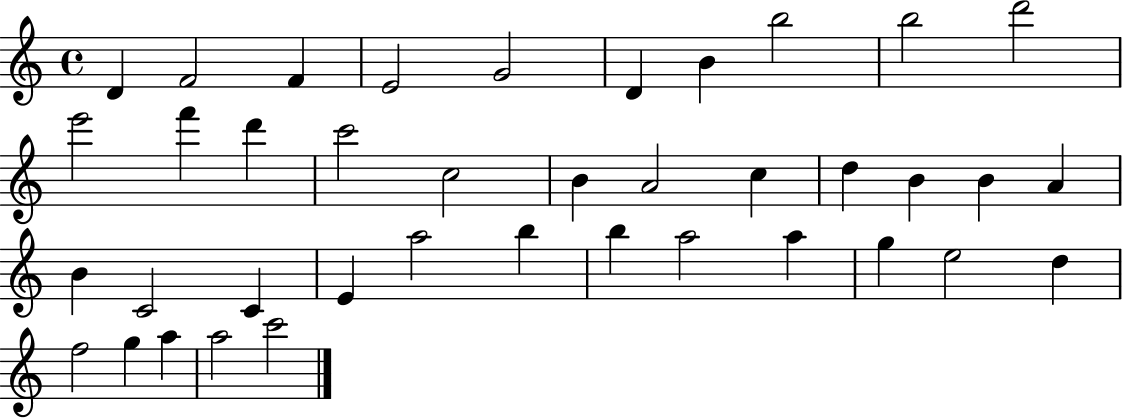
{
  \clef treble
  \time 4/4
  \defaultTimeSignature
  \key c \major
  d'4 f'2 f'4 | e'2 g'2 | d'4 b'4 b''2 | b''2 d'''2 | \break e'''2 f'''4 d'''4 | c'''2 c''2 | b'4 a'2 c''4 | d''4 b'4 b'4 a'4 | \break b'4 c'2 c'4 | e'4 a''2 b''4 | b''4 a''2 a''4 | g''4 e''2 d''4 | \break f''2 g''4 a''4 | a''2 c'''2 | \bar "|."
}